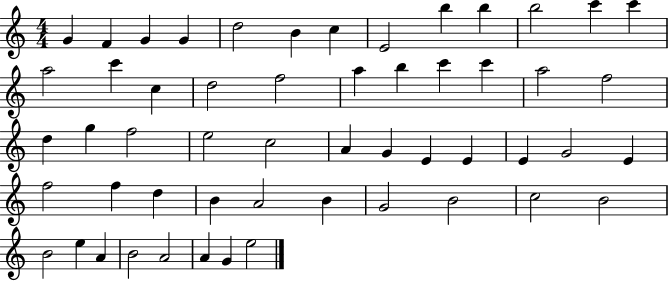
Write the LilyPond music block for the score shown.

{
  \clef treble
  \numericTimeSignature
  \time 4/4
  \key c \major
  g'4 f'4 g'4 g'4 | d''2 b'4 c''4 | e'2 b''4 b''4 | b''2 c'''4 c'''4 | \break a''2 c'''4 c''4 | d''2 f''2 | a''4 b''4 c'''4 c'''4 | a''2 f''2 | \break d''4 g''4 f''2 | e''2 c''2 | a'4 g'4 e'4 e'4 | e'4 g'2 e'4 | \break f''2 f''4 d''4 | b'4 a'2 b'4 | g'2 b'2 | c''2 b'2 | \break b'2 e''4 a'4 | b'2 a'2 | a'4 g'4 e''2 | \bar "|."
}